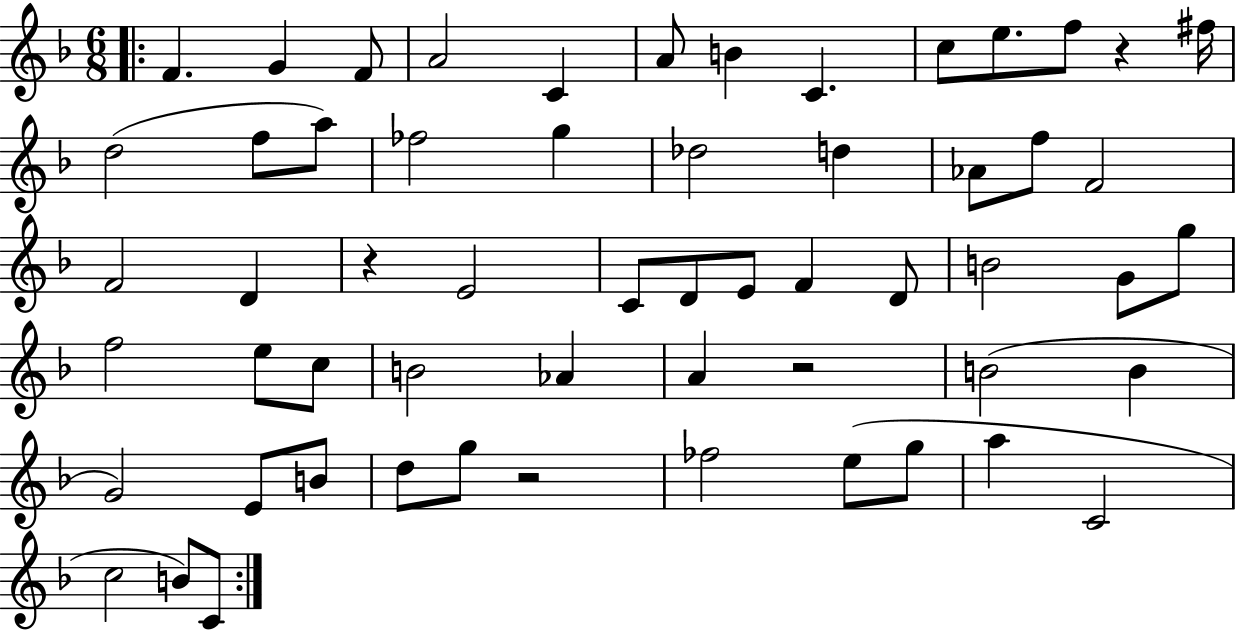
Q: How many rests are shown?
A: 4